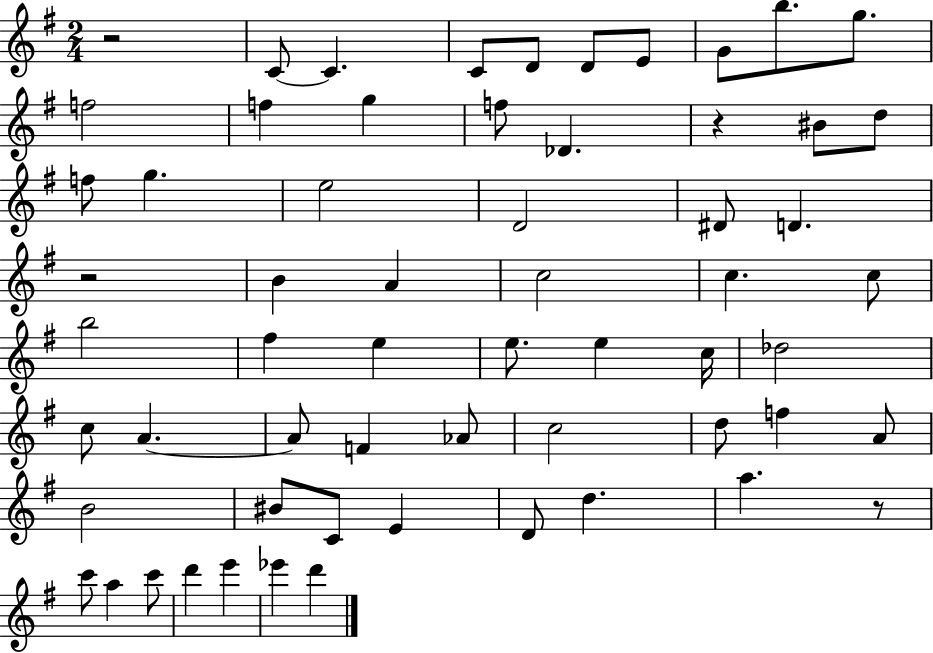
R/h C4/e C4/q. C4/e D4/e D4/e E4/e G4/e B5/e. G5/e. F5/h F5/q G5/q F5/e Db4/q. R/q B#4/e D5/e F5/e G5/q. E5/h D4/h D#4/e D4/q. R/h B4/q A4/q C5/h C5/q. C5/e B5/h F#5/q E5/q E5/e. E5/q C5/s Db5/h C5/e A4/q. A4/e F4/q Ab4/e C5/h D5/e F5/q A4/e B4/h B#4/e C4/e E4/q D4/e D5/q. A5/q. R/e C6/e A5/q C6/e D6/q E6/q Eb6/q D6/q